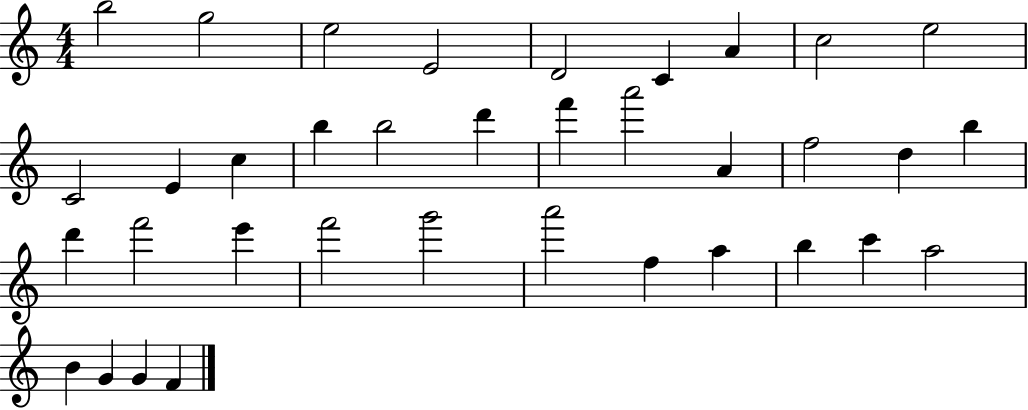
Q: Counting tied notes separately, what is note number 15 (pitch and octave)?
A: D6